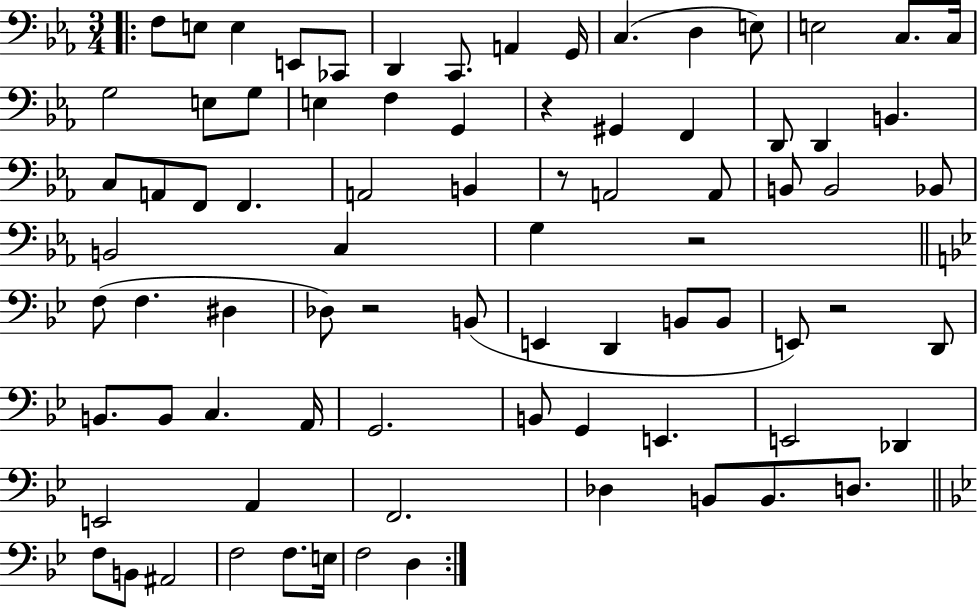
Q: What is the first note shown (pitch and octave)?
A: F3